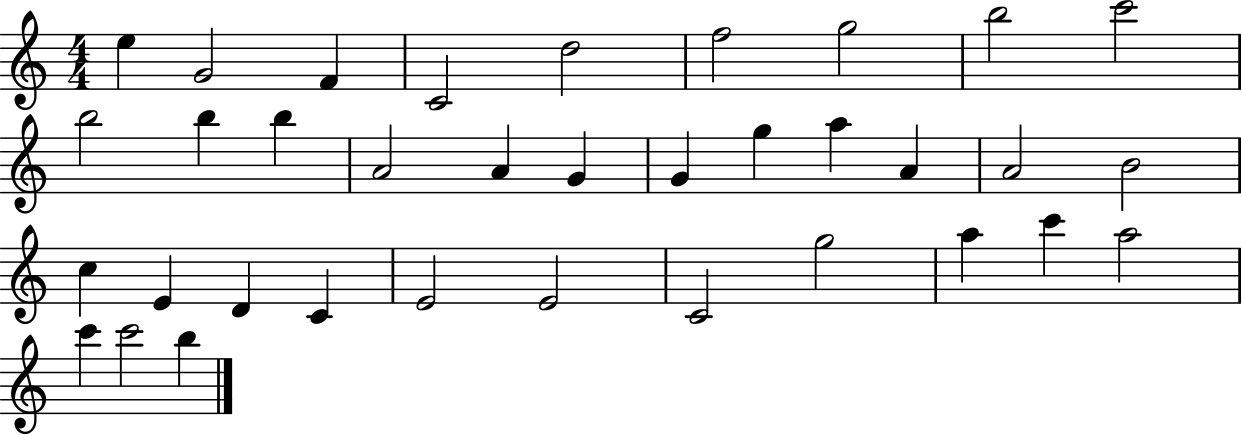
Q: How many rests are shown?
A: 0